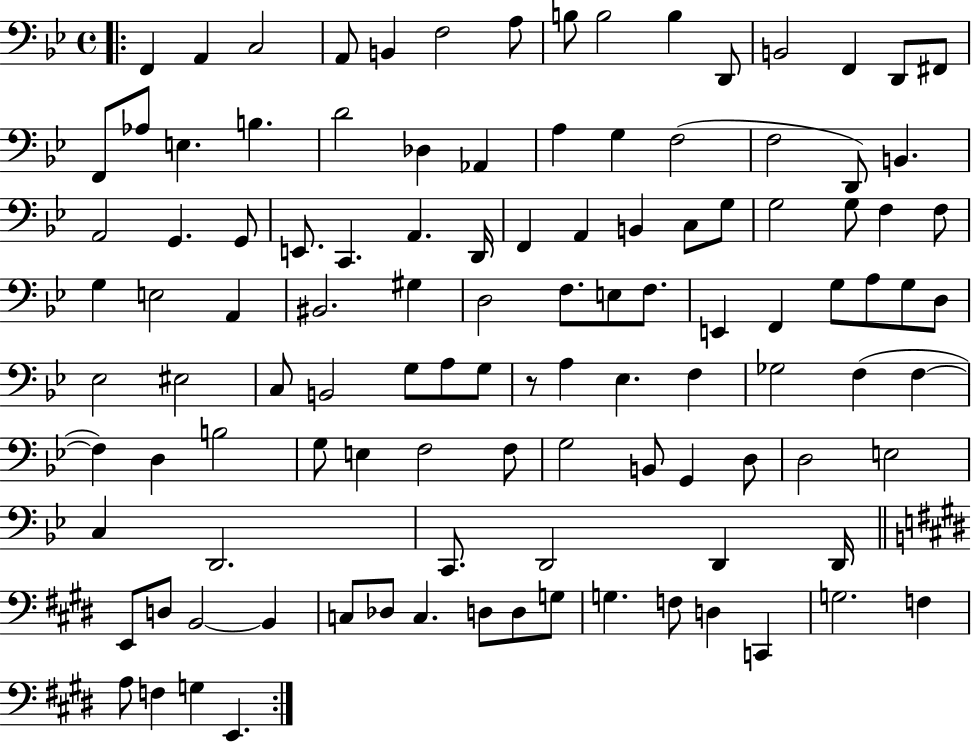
X:1
T:
M:C
L:1/8
K:Bb clef=bass
|: F,,2 A,,2 C,4 | A,, =B,,2 F,4 A, | =B, =B,4 =B,2 D,, | =B,,4 F,,2 D,, ^F,, |
F,, _A, =E,3 =B,3 | D4 _D,2 _A,,2 | A,2 G,2 (F,4 | F,4 D,,) =B,,3 |
A,,4 G,,3 G,, | =E,,3/2 C,,3 A,,3 D,,/2 | F,,2 A,,2 =B,,2 C, G, | G,4 G, F,2 F, |
G,2 =E,4 A,,2 | ^B,,6 ^G,2 | D,4 F,3/2 =E, F,3/2 | =E,,2 F,,2 G, A, G, D, |
E,4 ^E,4 | C, =B,,4 G, A, G, | z A,2 E,3 F,2 | _G,4 (F,2 F,2- |
F,2) D,2 =B,4 | G, =E,2 F,4 F, | G,4 =B,, G,,2 D, | D,4 =E,4 |
C,2 D,,6 | C,,3/2 D,,4 D,,2 D,,/2 ||
K:E clef=bass
E,, =D, B,,4- B,,2 | =C, _D, =C,3 =D, =D, =G, | =G,3 =F, =D,2 =C,,2 | =G,6 =F,2 |
A, =F,2 =G,2 E,,3 :|